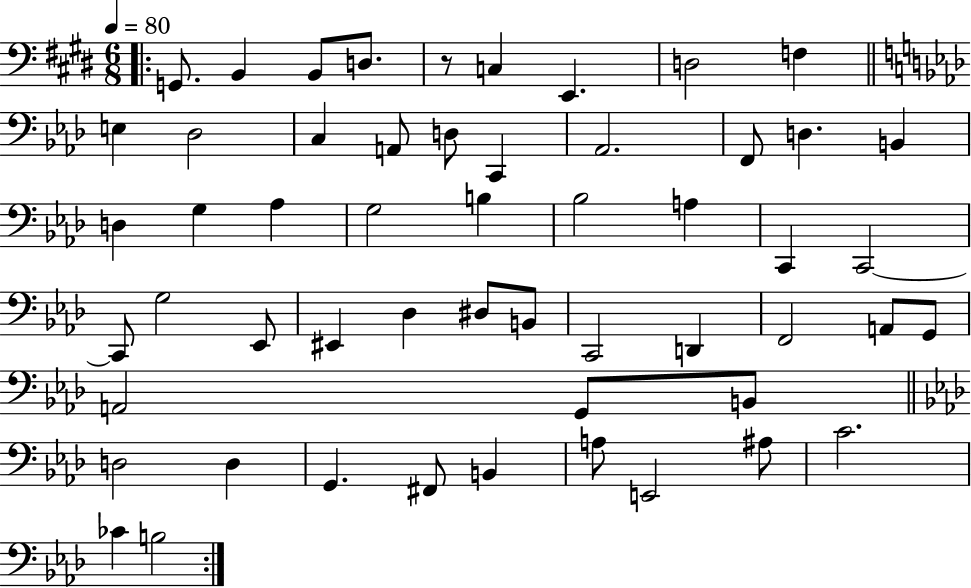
G2/e. B2/q B2/e D3/e. R/e C3/q E2/q. D3/h F3/q E3/q Db3/h C3/q A2/e D3/e C2/q Ab2/h. F2/e D3/q. B2/q D3/q G3/q Ab3/q G3/h B3/q Bb3/h A3/q C2/q C2/h C2/e G3/h Eb2/e E#2/q Db3/q D#3/e B2/e C2/h D2/q F2/h A2/e G2/e A2/h G2/e B2/e D3/h D3/q G2/q. F#2/e B2/q A3/e E2/h A#3/e C4/h. Cb4/q B3/h